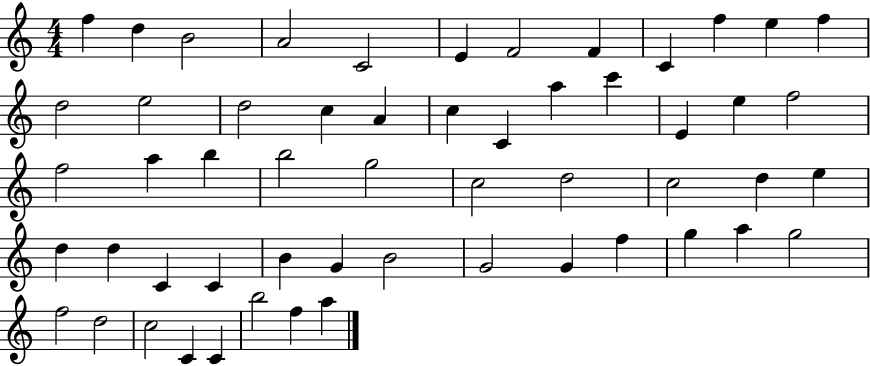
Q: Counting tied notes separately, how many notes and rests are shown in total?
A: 55